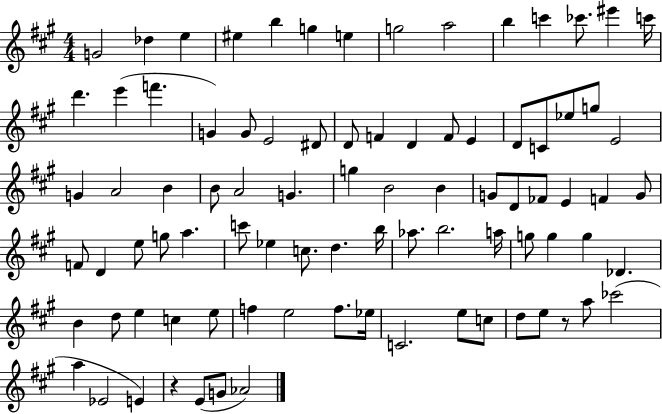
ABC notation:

X:1
T:
M:4/4
L:1/8
K:A
=G4 _d2 e2 | ^e2 b2 =g2 =e2 | =g4 a4 | b2 =c'2 _c'3/2 ^e'2 =c'/2 |
d'3 (e'2 =f'3 | =G2) =G E4 ^D | D =F2 D2 =F E2 | D =C _e =g =E4 |
=G2 A4 B2 | B A4 =G3 | =g2 B4 B2 | =G D _F E2 =F2 =G |
=F D2 e =g a3 | =c' _e2 =c3/2 d3 b/2 | _a3/2 b6 =a/2 | =g =g2 =g2 _D3 |
B2 d e2 =c2 e | =f2 e4 =f3/2 _e/2 | =C6 e =c | d e z a (_c'4 |
a2 _E4 =E2) | z2 (E =G _A4) |]